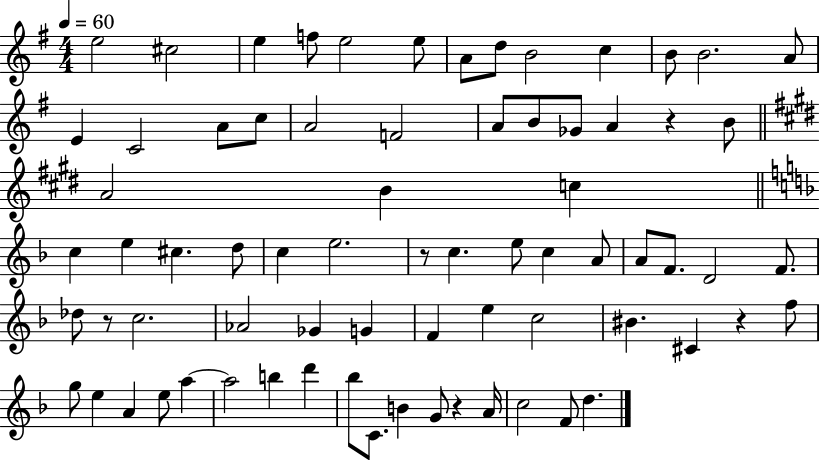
E5/h C#5/h E5/q F5/e E5/h E5/e A4/e D5/e B4/h C5/q B4/e B4/h. A4/e E4/q C4/h A4/e C5/e A4/h F4/h A4/e B4/e Gb4/e A4/q R/q B4/e A4/h B4/q C5/q C5/q E5/q C#5/q. D5/e C5/q E5/h. R/e C5/q. E5/e C5/q A4/e A4/e F4/e. D4/h F4/e. Db5/e R/e C5/h. Ab4/h Gb4/q G4/q F4/q E5/q C5/h B#4/q. C#4/q R/q F5/e G5/e E5/q A4/q E5/e A5/q A5/h B5/q D6/q Bb5/e C4/e. B4/q G4/e R/q A4/s C5/h F4/e D5/q.